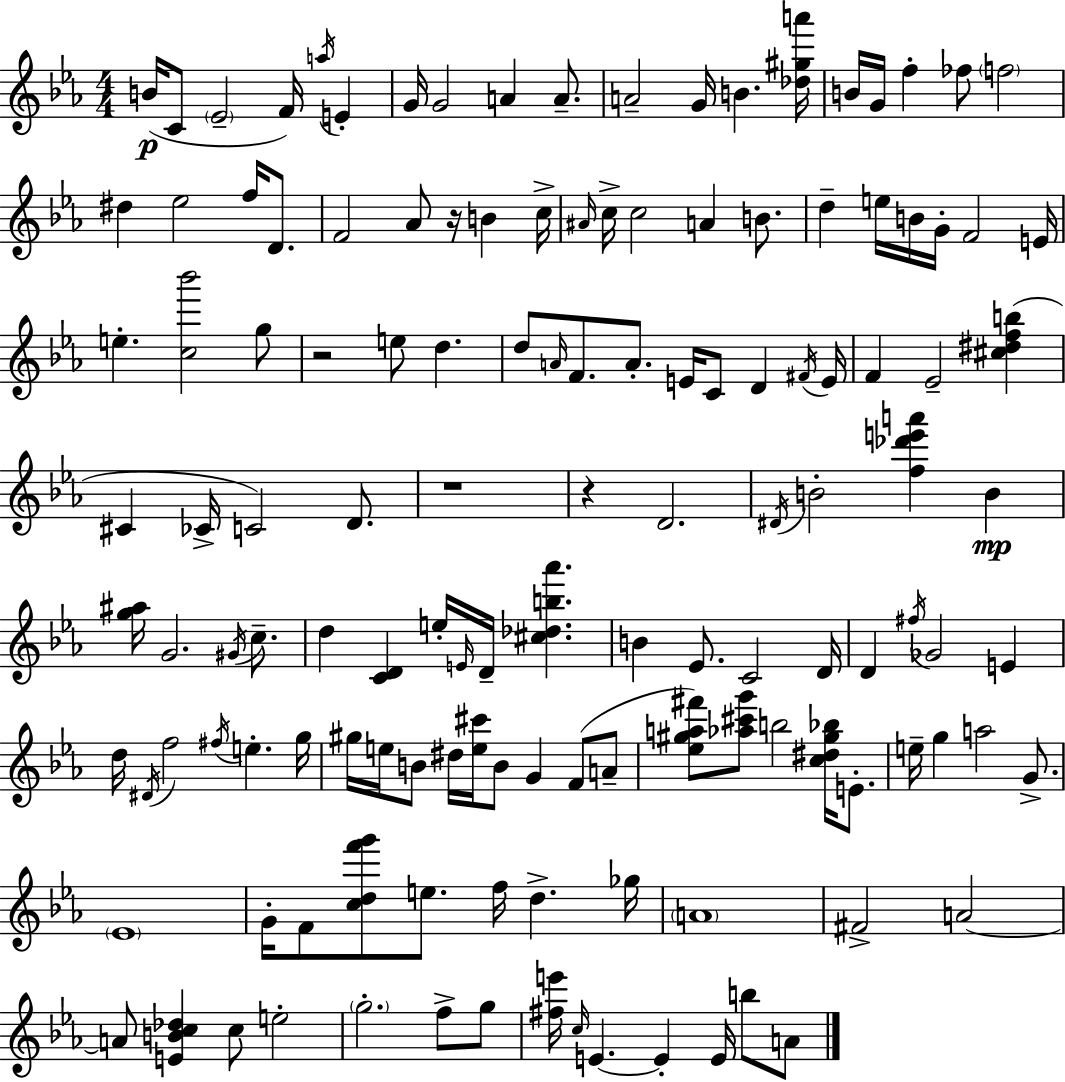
X:1
T:
M:4/4
L:1/8
K:Eb
(!p!=B/2 C !tenuto!E4 F/2) {/=a/2} .=E2 | G/2 G4 =A2 !tenuto!=A3/2 | !tenuto!=A4 G/2 =B3 [_d^g=a']/2 | =B/2 G/2 .f2 _f =f4 |
^d2 e4 f/2 =D3/2 | F4 A z/2 =B2 !accent!c/2 | {^A/2} !accent!c/2 c4 =A2 =B3/2 | !tenuto!d2 =e/2 =B/2 .G/2 F4 =E/2 |
.=e3 [cb']4 g | z4 =e d3 | d {=A/2} F3/2 .=A3/2 =E/2 C D2 {/^F/2} =E/2 | F2 !tenuto!E4 ([^c^df=b]2 |
^C2 !accent!_C/2 =C4) D3/2 | z8 | z2 D6 | {/^D/2} .=B4 [f_d'=e'=a']2 !mp!=B2 |
[g^a]/2 G6 {/^G/2} !tenuto!c3/2 | d2 [CD]2 .=e/2 {=E/2} !tenuto!D/2 [^c_d=ba']3 | =B2 E3/2 C4 D/2 | D2 {/^f/2} _G4 =E2 |
d/2 {/^D/2} f4 {/^f/2} .=e3 g/2 | ^g/2 =e/2 =B ^d/2 [=e^c']/2 =B =G2 (F !tenuto!=A | [e^g=a^f']) [_a^c'=g'] =b4 [=c^d^g_b]/2 .=E3/2 | !tenuto!=e/2 g2 =a4 !accent!G3/2 |
E8 | .G/2 F [cdf'g'] =e3/2 f/2 !accent!d3 _g/2 | =A8 | !accent!^F4 =A4- |
=A [=E=Bc_d]2 c .=e4 | .g6 !accent!f g | [^f=e']/2 {c/2} =E3- .=E2 =E/2 =b =A |]